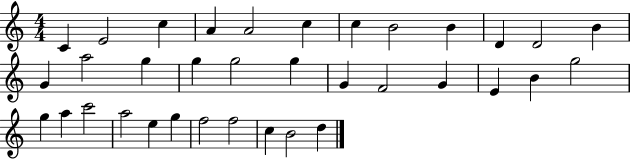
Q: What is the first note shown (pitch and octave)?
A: C4